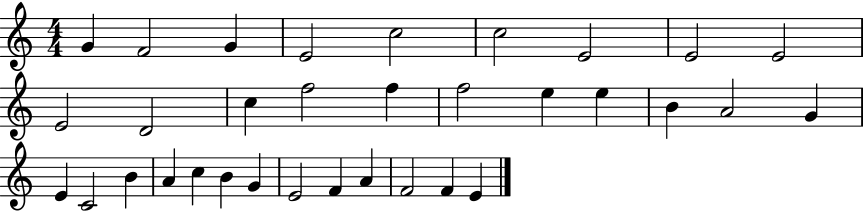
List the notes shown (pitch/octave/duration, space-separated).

G4/q F4/h G4/q E4/h C5/h C5/h E4/h E4/h E4/h E4/h D4/h C5/q F5/h F5/q F5/h E5/q E5/q B4/q A4/h G4/q E4/q C4/h B4/q A4/q C5/q B4/q G4/q E4/h F4/q A4/q F4/h F4/q E4/q